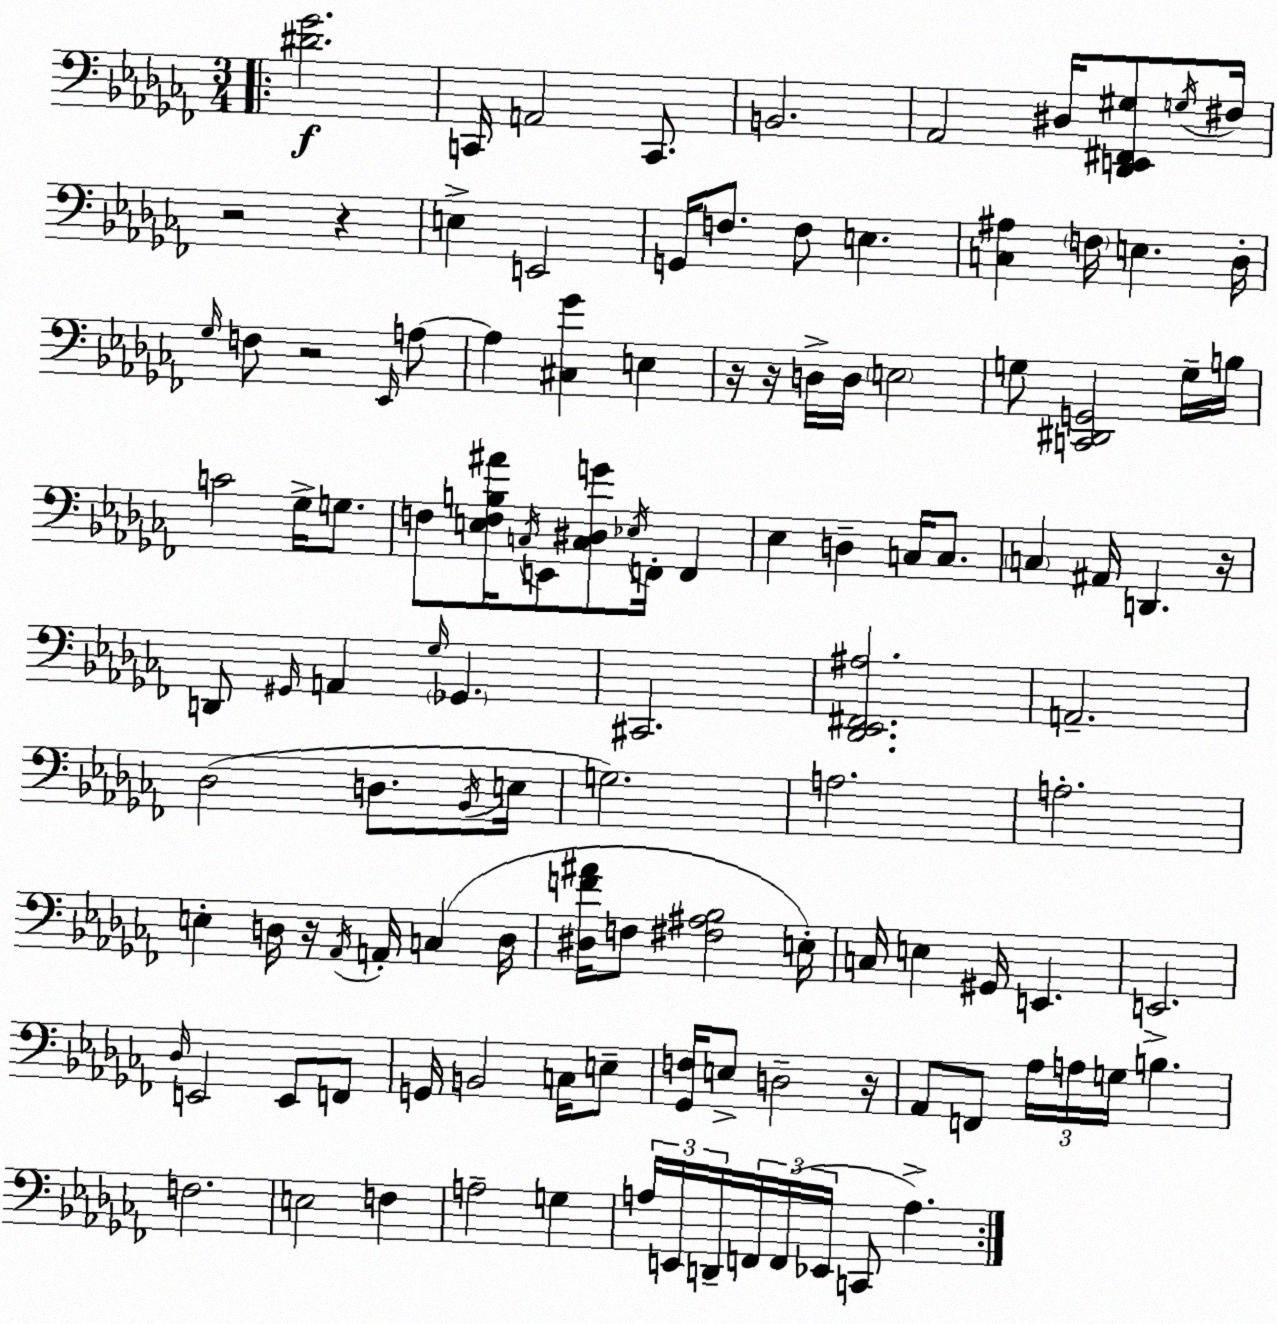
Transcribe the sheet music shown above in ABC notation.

X:1
T:
M:3/4
L:1/8
K:Abm clef=bass
|: !f![^DG]6 | =C,,/2 =A,,4 =C,,3/2 | =B,,6 | A,,4 ^D,/2 [_D,,=E,,^F,,^G,] {/=G,/2} ^F,/2 |
z4 z2 | !accent!=E,2 =E,,4 | =G,,/2 =F,3/2 =F, =E,3 | [=C,^A,]2 =F,/2 =E,3 .D,/2 |
{G,/2} =F, z4 {E,,/2} =A,- | =A,2 [^C,G]2 =E,2 | z/2 z/2 !accent!=D,/2 =D,/2 =E,4 | =G, [=C,,^D,,=G,,]4 !tenuto!=G,/2 =B,/2 |
=C4 !accent!G,/2 =G,3/2 | =F, [=E,=F,=B,^A]/2 {/=C,/2} =E,, [=C,^D,=G] {/_E,/2} .=F,,/2 =F,,2 | E,2 !tenuto!=D,2 =C,/2 =C,3/2 | =C,2 ^A,,/2 =D,,3 z/2 |
=D,, {^G,,/2} =A,,2 {_G,/2} _G,,3 | ^C,,6 | [D,,E,,^F,,^A,]6 | !tenuto!=A,,6 |
(D,4 =D,3/2 {/B,,/2} =E,/2 | =G,6) | =A,6 | .=A,6 |
.=E,2 =D,/2 z/2 {/A,,/2} .=A,,/2 (=C,2 =D,/2 | [^D,=F^A]/2 =F, [^F,^A,B,]4 .=E,/2) | =C,/2 =E,2 ^G,,/2 =E,,3 | !accent!=E,,6 |
{D,/2} =E,,4 =E,, =F,, | =G,,/2 =B,,4 =C,/2 !tenuto!=E, | [G,,=F,]/2 !accent!=E, !tenuto!=D,4 z/2 | A,, =F,, (3A,/2 =A,/2 =G,/2 =B,3 |
=F,6 | =E,4 =F,2 | !tenuto!=A,4 =G,2 | (3=A,/2 =E,,/2 !tenuto!=D,,/2 (3=F,,/2 (=F,,/2 _E,,/2 =C,, !accent!=A,3) :|